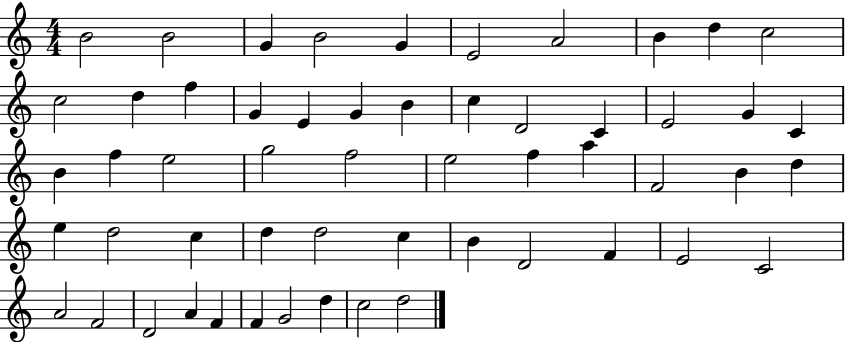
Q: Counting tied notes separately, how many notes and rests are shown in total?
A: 55